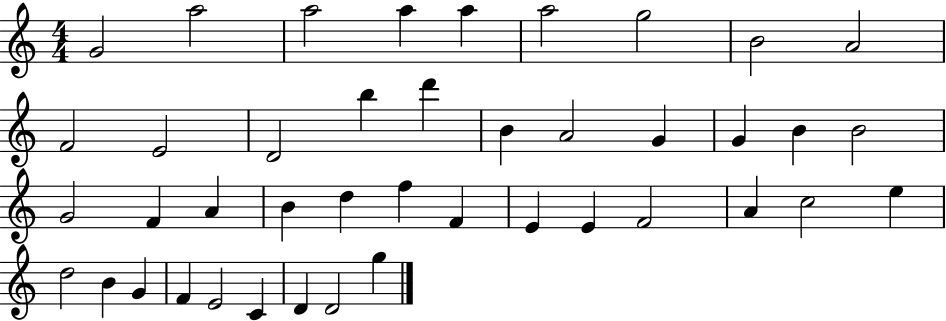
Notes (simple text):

G4/h A5/h A5/h A5/q A5/q A5/h G5/h B4/h A4/h F4/h E4/h D4/h B5/q D6/q B4/q A4/h G4/q G4/q B4/q B4/h G4/h F4/q A4/q B4/q D5/q F5/q F4/q E4/q E4/q F4/h A4/q C5/h E5/q D5/h B4/q G4/q F4/q E4/h C4/q D4/q D4/h G5/q